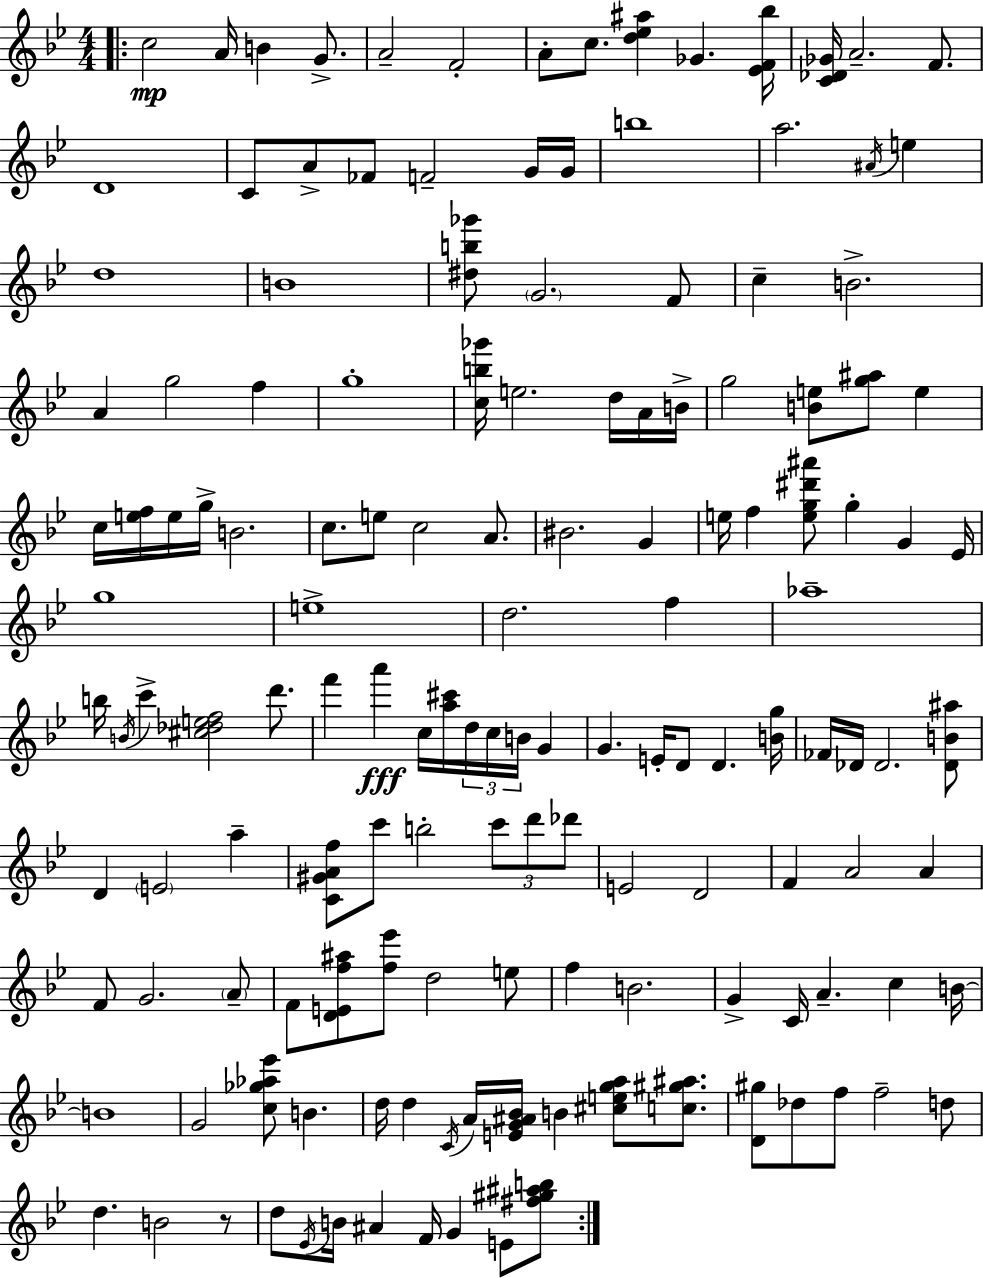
{
  \clef treble
  \numericTimeSignature
  \time 4/4
  \key g \minor
  \repeat volta 2 { \bar ".|:" c''2\mp a'16 b'4 g'8.-> | a'2-- f'2-. | a'8-. c''8. <d'' ees'' ais''>4 ges'4. <ees' f' bes''>16 | <c' des' ges'>16 a'2.-- f'8. | \break d'1 | c'8 a'8-> fes'8 f'2-- g'16 g'16 | b''1 | a''2. \acciaccatura { ais'16 } e''4 | \break d''1 | b'1 | <dis'' b'' ges'''>8 \parenthesize g'2. f'8 | c''4-- b'2.-> | \break a'4 g''2 f''4 | g''1-. | <c'' b'' ges'''>16 e''2. d''16 a'16 b'16-> | g''2 <b' e''>8 <g'' ais''>8 e''4 | \break c''16 <e'' f''>16 e''16 g''16-> b'2. | c''8. e''8 c''2 a'8. | bis'2. g'4 | e''16 f''4 <e'' g'' dis''' ais'''>8 g''4-. g'4 ees'16 | \break g''1 | e''1-> | d''2. f''4 | aes''1-- | \break b''16 \acciaccatura { b'16 } c'''4-> <cis'' des'' e'' f''>2 d'''8. | f'''4 a'''4\fff c''16 <a'' cis'''>16 \tuplet 3/2 { d''16 c''16 b'16 } g'4 | g'4. e'16-. d'8 d'4. <b' g''>16 | fes'16 des'16 des'2. <des' b' ais''>8 | \break d'4 \parenthesize e'2 a''4-- | <c' gis' a' f''>8 c'''8 b''2-. \tuplet 3/2 { c'''8 d'''8 des'''8 } | e'2 d'2 | f'4 a'2 a'4 | \break f'8 g'2. \parenthesize a'8-- | f'8 <d' e' f'' ais''>8 <f'' ees'''>8 d''2 e''8 | f''4 b'2. | g'4-> c'16 a'4.-- c''4 b'16~ | \break b'1 | g'2 <c'' ges'' aes'' ees'''>8 b'4. | d''16 d''4 \acciaccatura { c'16 } a'16 <e' g' ais' bes'>16 b'4 <cis'' e'' g'' a''>8 <c'' gis'' ais''>8. | <d' gis''>8 des''8 f''8 f''2-- d''8 | \break d''4. b'2 r8 | d''8 \acciaccatura { ees'16 } b'16 ais'4 f'16 g'4 e'8 <fis'' gis'' ais'' b''>8 | }
}